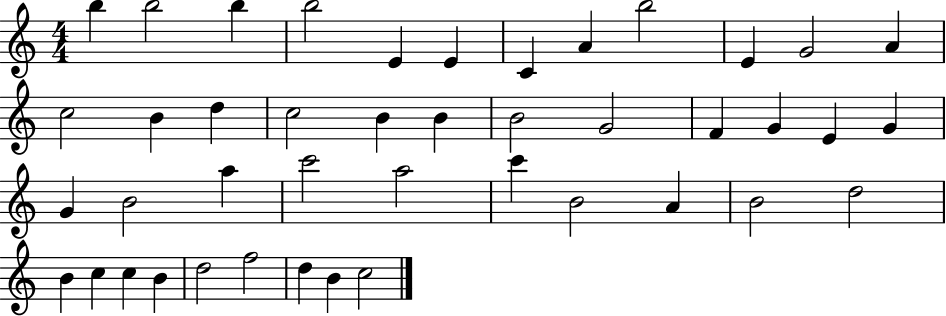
B5/q B5/h B5/q B5/h E4/q E4/q C4/q A4/q B5/h E4/q G4/h A4/q C5/h B4/q D5/q C5/h B4/q B4/q B4/h G4/h F4/q G4/q E4/q G4/q G4/q B4/h A5/q C6/h A5/h C6/q B4/h A4/q B4/h D5/h B4/q C5/q C5/q B4/q D5/h F5/h D5/q B4/q C5/h